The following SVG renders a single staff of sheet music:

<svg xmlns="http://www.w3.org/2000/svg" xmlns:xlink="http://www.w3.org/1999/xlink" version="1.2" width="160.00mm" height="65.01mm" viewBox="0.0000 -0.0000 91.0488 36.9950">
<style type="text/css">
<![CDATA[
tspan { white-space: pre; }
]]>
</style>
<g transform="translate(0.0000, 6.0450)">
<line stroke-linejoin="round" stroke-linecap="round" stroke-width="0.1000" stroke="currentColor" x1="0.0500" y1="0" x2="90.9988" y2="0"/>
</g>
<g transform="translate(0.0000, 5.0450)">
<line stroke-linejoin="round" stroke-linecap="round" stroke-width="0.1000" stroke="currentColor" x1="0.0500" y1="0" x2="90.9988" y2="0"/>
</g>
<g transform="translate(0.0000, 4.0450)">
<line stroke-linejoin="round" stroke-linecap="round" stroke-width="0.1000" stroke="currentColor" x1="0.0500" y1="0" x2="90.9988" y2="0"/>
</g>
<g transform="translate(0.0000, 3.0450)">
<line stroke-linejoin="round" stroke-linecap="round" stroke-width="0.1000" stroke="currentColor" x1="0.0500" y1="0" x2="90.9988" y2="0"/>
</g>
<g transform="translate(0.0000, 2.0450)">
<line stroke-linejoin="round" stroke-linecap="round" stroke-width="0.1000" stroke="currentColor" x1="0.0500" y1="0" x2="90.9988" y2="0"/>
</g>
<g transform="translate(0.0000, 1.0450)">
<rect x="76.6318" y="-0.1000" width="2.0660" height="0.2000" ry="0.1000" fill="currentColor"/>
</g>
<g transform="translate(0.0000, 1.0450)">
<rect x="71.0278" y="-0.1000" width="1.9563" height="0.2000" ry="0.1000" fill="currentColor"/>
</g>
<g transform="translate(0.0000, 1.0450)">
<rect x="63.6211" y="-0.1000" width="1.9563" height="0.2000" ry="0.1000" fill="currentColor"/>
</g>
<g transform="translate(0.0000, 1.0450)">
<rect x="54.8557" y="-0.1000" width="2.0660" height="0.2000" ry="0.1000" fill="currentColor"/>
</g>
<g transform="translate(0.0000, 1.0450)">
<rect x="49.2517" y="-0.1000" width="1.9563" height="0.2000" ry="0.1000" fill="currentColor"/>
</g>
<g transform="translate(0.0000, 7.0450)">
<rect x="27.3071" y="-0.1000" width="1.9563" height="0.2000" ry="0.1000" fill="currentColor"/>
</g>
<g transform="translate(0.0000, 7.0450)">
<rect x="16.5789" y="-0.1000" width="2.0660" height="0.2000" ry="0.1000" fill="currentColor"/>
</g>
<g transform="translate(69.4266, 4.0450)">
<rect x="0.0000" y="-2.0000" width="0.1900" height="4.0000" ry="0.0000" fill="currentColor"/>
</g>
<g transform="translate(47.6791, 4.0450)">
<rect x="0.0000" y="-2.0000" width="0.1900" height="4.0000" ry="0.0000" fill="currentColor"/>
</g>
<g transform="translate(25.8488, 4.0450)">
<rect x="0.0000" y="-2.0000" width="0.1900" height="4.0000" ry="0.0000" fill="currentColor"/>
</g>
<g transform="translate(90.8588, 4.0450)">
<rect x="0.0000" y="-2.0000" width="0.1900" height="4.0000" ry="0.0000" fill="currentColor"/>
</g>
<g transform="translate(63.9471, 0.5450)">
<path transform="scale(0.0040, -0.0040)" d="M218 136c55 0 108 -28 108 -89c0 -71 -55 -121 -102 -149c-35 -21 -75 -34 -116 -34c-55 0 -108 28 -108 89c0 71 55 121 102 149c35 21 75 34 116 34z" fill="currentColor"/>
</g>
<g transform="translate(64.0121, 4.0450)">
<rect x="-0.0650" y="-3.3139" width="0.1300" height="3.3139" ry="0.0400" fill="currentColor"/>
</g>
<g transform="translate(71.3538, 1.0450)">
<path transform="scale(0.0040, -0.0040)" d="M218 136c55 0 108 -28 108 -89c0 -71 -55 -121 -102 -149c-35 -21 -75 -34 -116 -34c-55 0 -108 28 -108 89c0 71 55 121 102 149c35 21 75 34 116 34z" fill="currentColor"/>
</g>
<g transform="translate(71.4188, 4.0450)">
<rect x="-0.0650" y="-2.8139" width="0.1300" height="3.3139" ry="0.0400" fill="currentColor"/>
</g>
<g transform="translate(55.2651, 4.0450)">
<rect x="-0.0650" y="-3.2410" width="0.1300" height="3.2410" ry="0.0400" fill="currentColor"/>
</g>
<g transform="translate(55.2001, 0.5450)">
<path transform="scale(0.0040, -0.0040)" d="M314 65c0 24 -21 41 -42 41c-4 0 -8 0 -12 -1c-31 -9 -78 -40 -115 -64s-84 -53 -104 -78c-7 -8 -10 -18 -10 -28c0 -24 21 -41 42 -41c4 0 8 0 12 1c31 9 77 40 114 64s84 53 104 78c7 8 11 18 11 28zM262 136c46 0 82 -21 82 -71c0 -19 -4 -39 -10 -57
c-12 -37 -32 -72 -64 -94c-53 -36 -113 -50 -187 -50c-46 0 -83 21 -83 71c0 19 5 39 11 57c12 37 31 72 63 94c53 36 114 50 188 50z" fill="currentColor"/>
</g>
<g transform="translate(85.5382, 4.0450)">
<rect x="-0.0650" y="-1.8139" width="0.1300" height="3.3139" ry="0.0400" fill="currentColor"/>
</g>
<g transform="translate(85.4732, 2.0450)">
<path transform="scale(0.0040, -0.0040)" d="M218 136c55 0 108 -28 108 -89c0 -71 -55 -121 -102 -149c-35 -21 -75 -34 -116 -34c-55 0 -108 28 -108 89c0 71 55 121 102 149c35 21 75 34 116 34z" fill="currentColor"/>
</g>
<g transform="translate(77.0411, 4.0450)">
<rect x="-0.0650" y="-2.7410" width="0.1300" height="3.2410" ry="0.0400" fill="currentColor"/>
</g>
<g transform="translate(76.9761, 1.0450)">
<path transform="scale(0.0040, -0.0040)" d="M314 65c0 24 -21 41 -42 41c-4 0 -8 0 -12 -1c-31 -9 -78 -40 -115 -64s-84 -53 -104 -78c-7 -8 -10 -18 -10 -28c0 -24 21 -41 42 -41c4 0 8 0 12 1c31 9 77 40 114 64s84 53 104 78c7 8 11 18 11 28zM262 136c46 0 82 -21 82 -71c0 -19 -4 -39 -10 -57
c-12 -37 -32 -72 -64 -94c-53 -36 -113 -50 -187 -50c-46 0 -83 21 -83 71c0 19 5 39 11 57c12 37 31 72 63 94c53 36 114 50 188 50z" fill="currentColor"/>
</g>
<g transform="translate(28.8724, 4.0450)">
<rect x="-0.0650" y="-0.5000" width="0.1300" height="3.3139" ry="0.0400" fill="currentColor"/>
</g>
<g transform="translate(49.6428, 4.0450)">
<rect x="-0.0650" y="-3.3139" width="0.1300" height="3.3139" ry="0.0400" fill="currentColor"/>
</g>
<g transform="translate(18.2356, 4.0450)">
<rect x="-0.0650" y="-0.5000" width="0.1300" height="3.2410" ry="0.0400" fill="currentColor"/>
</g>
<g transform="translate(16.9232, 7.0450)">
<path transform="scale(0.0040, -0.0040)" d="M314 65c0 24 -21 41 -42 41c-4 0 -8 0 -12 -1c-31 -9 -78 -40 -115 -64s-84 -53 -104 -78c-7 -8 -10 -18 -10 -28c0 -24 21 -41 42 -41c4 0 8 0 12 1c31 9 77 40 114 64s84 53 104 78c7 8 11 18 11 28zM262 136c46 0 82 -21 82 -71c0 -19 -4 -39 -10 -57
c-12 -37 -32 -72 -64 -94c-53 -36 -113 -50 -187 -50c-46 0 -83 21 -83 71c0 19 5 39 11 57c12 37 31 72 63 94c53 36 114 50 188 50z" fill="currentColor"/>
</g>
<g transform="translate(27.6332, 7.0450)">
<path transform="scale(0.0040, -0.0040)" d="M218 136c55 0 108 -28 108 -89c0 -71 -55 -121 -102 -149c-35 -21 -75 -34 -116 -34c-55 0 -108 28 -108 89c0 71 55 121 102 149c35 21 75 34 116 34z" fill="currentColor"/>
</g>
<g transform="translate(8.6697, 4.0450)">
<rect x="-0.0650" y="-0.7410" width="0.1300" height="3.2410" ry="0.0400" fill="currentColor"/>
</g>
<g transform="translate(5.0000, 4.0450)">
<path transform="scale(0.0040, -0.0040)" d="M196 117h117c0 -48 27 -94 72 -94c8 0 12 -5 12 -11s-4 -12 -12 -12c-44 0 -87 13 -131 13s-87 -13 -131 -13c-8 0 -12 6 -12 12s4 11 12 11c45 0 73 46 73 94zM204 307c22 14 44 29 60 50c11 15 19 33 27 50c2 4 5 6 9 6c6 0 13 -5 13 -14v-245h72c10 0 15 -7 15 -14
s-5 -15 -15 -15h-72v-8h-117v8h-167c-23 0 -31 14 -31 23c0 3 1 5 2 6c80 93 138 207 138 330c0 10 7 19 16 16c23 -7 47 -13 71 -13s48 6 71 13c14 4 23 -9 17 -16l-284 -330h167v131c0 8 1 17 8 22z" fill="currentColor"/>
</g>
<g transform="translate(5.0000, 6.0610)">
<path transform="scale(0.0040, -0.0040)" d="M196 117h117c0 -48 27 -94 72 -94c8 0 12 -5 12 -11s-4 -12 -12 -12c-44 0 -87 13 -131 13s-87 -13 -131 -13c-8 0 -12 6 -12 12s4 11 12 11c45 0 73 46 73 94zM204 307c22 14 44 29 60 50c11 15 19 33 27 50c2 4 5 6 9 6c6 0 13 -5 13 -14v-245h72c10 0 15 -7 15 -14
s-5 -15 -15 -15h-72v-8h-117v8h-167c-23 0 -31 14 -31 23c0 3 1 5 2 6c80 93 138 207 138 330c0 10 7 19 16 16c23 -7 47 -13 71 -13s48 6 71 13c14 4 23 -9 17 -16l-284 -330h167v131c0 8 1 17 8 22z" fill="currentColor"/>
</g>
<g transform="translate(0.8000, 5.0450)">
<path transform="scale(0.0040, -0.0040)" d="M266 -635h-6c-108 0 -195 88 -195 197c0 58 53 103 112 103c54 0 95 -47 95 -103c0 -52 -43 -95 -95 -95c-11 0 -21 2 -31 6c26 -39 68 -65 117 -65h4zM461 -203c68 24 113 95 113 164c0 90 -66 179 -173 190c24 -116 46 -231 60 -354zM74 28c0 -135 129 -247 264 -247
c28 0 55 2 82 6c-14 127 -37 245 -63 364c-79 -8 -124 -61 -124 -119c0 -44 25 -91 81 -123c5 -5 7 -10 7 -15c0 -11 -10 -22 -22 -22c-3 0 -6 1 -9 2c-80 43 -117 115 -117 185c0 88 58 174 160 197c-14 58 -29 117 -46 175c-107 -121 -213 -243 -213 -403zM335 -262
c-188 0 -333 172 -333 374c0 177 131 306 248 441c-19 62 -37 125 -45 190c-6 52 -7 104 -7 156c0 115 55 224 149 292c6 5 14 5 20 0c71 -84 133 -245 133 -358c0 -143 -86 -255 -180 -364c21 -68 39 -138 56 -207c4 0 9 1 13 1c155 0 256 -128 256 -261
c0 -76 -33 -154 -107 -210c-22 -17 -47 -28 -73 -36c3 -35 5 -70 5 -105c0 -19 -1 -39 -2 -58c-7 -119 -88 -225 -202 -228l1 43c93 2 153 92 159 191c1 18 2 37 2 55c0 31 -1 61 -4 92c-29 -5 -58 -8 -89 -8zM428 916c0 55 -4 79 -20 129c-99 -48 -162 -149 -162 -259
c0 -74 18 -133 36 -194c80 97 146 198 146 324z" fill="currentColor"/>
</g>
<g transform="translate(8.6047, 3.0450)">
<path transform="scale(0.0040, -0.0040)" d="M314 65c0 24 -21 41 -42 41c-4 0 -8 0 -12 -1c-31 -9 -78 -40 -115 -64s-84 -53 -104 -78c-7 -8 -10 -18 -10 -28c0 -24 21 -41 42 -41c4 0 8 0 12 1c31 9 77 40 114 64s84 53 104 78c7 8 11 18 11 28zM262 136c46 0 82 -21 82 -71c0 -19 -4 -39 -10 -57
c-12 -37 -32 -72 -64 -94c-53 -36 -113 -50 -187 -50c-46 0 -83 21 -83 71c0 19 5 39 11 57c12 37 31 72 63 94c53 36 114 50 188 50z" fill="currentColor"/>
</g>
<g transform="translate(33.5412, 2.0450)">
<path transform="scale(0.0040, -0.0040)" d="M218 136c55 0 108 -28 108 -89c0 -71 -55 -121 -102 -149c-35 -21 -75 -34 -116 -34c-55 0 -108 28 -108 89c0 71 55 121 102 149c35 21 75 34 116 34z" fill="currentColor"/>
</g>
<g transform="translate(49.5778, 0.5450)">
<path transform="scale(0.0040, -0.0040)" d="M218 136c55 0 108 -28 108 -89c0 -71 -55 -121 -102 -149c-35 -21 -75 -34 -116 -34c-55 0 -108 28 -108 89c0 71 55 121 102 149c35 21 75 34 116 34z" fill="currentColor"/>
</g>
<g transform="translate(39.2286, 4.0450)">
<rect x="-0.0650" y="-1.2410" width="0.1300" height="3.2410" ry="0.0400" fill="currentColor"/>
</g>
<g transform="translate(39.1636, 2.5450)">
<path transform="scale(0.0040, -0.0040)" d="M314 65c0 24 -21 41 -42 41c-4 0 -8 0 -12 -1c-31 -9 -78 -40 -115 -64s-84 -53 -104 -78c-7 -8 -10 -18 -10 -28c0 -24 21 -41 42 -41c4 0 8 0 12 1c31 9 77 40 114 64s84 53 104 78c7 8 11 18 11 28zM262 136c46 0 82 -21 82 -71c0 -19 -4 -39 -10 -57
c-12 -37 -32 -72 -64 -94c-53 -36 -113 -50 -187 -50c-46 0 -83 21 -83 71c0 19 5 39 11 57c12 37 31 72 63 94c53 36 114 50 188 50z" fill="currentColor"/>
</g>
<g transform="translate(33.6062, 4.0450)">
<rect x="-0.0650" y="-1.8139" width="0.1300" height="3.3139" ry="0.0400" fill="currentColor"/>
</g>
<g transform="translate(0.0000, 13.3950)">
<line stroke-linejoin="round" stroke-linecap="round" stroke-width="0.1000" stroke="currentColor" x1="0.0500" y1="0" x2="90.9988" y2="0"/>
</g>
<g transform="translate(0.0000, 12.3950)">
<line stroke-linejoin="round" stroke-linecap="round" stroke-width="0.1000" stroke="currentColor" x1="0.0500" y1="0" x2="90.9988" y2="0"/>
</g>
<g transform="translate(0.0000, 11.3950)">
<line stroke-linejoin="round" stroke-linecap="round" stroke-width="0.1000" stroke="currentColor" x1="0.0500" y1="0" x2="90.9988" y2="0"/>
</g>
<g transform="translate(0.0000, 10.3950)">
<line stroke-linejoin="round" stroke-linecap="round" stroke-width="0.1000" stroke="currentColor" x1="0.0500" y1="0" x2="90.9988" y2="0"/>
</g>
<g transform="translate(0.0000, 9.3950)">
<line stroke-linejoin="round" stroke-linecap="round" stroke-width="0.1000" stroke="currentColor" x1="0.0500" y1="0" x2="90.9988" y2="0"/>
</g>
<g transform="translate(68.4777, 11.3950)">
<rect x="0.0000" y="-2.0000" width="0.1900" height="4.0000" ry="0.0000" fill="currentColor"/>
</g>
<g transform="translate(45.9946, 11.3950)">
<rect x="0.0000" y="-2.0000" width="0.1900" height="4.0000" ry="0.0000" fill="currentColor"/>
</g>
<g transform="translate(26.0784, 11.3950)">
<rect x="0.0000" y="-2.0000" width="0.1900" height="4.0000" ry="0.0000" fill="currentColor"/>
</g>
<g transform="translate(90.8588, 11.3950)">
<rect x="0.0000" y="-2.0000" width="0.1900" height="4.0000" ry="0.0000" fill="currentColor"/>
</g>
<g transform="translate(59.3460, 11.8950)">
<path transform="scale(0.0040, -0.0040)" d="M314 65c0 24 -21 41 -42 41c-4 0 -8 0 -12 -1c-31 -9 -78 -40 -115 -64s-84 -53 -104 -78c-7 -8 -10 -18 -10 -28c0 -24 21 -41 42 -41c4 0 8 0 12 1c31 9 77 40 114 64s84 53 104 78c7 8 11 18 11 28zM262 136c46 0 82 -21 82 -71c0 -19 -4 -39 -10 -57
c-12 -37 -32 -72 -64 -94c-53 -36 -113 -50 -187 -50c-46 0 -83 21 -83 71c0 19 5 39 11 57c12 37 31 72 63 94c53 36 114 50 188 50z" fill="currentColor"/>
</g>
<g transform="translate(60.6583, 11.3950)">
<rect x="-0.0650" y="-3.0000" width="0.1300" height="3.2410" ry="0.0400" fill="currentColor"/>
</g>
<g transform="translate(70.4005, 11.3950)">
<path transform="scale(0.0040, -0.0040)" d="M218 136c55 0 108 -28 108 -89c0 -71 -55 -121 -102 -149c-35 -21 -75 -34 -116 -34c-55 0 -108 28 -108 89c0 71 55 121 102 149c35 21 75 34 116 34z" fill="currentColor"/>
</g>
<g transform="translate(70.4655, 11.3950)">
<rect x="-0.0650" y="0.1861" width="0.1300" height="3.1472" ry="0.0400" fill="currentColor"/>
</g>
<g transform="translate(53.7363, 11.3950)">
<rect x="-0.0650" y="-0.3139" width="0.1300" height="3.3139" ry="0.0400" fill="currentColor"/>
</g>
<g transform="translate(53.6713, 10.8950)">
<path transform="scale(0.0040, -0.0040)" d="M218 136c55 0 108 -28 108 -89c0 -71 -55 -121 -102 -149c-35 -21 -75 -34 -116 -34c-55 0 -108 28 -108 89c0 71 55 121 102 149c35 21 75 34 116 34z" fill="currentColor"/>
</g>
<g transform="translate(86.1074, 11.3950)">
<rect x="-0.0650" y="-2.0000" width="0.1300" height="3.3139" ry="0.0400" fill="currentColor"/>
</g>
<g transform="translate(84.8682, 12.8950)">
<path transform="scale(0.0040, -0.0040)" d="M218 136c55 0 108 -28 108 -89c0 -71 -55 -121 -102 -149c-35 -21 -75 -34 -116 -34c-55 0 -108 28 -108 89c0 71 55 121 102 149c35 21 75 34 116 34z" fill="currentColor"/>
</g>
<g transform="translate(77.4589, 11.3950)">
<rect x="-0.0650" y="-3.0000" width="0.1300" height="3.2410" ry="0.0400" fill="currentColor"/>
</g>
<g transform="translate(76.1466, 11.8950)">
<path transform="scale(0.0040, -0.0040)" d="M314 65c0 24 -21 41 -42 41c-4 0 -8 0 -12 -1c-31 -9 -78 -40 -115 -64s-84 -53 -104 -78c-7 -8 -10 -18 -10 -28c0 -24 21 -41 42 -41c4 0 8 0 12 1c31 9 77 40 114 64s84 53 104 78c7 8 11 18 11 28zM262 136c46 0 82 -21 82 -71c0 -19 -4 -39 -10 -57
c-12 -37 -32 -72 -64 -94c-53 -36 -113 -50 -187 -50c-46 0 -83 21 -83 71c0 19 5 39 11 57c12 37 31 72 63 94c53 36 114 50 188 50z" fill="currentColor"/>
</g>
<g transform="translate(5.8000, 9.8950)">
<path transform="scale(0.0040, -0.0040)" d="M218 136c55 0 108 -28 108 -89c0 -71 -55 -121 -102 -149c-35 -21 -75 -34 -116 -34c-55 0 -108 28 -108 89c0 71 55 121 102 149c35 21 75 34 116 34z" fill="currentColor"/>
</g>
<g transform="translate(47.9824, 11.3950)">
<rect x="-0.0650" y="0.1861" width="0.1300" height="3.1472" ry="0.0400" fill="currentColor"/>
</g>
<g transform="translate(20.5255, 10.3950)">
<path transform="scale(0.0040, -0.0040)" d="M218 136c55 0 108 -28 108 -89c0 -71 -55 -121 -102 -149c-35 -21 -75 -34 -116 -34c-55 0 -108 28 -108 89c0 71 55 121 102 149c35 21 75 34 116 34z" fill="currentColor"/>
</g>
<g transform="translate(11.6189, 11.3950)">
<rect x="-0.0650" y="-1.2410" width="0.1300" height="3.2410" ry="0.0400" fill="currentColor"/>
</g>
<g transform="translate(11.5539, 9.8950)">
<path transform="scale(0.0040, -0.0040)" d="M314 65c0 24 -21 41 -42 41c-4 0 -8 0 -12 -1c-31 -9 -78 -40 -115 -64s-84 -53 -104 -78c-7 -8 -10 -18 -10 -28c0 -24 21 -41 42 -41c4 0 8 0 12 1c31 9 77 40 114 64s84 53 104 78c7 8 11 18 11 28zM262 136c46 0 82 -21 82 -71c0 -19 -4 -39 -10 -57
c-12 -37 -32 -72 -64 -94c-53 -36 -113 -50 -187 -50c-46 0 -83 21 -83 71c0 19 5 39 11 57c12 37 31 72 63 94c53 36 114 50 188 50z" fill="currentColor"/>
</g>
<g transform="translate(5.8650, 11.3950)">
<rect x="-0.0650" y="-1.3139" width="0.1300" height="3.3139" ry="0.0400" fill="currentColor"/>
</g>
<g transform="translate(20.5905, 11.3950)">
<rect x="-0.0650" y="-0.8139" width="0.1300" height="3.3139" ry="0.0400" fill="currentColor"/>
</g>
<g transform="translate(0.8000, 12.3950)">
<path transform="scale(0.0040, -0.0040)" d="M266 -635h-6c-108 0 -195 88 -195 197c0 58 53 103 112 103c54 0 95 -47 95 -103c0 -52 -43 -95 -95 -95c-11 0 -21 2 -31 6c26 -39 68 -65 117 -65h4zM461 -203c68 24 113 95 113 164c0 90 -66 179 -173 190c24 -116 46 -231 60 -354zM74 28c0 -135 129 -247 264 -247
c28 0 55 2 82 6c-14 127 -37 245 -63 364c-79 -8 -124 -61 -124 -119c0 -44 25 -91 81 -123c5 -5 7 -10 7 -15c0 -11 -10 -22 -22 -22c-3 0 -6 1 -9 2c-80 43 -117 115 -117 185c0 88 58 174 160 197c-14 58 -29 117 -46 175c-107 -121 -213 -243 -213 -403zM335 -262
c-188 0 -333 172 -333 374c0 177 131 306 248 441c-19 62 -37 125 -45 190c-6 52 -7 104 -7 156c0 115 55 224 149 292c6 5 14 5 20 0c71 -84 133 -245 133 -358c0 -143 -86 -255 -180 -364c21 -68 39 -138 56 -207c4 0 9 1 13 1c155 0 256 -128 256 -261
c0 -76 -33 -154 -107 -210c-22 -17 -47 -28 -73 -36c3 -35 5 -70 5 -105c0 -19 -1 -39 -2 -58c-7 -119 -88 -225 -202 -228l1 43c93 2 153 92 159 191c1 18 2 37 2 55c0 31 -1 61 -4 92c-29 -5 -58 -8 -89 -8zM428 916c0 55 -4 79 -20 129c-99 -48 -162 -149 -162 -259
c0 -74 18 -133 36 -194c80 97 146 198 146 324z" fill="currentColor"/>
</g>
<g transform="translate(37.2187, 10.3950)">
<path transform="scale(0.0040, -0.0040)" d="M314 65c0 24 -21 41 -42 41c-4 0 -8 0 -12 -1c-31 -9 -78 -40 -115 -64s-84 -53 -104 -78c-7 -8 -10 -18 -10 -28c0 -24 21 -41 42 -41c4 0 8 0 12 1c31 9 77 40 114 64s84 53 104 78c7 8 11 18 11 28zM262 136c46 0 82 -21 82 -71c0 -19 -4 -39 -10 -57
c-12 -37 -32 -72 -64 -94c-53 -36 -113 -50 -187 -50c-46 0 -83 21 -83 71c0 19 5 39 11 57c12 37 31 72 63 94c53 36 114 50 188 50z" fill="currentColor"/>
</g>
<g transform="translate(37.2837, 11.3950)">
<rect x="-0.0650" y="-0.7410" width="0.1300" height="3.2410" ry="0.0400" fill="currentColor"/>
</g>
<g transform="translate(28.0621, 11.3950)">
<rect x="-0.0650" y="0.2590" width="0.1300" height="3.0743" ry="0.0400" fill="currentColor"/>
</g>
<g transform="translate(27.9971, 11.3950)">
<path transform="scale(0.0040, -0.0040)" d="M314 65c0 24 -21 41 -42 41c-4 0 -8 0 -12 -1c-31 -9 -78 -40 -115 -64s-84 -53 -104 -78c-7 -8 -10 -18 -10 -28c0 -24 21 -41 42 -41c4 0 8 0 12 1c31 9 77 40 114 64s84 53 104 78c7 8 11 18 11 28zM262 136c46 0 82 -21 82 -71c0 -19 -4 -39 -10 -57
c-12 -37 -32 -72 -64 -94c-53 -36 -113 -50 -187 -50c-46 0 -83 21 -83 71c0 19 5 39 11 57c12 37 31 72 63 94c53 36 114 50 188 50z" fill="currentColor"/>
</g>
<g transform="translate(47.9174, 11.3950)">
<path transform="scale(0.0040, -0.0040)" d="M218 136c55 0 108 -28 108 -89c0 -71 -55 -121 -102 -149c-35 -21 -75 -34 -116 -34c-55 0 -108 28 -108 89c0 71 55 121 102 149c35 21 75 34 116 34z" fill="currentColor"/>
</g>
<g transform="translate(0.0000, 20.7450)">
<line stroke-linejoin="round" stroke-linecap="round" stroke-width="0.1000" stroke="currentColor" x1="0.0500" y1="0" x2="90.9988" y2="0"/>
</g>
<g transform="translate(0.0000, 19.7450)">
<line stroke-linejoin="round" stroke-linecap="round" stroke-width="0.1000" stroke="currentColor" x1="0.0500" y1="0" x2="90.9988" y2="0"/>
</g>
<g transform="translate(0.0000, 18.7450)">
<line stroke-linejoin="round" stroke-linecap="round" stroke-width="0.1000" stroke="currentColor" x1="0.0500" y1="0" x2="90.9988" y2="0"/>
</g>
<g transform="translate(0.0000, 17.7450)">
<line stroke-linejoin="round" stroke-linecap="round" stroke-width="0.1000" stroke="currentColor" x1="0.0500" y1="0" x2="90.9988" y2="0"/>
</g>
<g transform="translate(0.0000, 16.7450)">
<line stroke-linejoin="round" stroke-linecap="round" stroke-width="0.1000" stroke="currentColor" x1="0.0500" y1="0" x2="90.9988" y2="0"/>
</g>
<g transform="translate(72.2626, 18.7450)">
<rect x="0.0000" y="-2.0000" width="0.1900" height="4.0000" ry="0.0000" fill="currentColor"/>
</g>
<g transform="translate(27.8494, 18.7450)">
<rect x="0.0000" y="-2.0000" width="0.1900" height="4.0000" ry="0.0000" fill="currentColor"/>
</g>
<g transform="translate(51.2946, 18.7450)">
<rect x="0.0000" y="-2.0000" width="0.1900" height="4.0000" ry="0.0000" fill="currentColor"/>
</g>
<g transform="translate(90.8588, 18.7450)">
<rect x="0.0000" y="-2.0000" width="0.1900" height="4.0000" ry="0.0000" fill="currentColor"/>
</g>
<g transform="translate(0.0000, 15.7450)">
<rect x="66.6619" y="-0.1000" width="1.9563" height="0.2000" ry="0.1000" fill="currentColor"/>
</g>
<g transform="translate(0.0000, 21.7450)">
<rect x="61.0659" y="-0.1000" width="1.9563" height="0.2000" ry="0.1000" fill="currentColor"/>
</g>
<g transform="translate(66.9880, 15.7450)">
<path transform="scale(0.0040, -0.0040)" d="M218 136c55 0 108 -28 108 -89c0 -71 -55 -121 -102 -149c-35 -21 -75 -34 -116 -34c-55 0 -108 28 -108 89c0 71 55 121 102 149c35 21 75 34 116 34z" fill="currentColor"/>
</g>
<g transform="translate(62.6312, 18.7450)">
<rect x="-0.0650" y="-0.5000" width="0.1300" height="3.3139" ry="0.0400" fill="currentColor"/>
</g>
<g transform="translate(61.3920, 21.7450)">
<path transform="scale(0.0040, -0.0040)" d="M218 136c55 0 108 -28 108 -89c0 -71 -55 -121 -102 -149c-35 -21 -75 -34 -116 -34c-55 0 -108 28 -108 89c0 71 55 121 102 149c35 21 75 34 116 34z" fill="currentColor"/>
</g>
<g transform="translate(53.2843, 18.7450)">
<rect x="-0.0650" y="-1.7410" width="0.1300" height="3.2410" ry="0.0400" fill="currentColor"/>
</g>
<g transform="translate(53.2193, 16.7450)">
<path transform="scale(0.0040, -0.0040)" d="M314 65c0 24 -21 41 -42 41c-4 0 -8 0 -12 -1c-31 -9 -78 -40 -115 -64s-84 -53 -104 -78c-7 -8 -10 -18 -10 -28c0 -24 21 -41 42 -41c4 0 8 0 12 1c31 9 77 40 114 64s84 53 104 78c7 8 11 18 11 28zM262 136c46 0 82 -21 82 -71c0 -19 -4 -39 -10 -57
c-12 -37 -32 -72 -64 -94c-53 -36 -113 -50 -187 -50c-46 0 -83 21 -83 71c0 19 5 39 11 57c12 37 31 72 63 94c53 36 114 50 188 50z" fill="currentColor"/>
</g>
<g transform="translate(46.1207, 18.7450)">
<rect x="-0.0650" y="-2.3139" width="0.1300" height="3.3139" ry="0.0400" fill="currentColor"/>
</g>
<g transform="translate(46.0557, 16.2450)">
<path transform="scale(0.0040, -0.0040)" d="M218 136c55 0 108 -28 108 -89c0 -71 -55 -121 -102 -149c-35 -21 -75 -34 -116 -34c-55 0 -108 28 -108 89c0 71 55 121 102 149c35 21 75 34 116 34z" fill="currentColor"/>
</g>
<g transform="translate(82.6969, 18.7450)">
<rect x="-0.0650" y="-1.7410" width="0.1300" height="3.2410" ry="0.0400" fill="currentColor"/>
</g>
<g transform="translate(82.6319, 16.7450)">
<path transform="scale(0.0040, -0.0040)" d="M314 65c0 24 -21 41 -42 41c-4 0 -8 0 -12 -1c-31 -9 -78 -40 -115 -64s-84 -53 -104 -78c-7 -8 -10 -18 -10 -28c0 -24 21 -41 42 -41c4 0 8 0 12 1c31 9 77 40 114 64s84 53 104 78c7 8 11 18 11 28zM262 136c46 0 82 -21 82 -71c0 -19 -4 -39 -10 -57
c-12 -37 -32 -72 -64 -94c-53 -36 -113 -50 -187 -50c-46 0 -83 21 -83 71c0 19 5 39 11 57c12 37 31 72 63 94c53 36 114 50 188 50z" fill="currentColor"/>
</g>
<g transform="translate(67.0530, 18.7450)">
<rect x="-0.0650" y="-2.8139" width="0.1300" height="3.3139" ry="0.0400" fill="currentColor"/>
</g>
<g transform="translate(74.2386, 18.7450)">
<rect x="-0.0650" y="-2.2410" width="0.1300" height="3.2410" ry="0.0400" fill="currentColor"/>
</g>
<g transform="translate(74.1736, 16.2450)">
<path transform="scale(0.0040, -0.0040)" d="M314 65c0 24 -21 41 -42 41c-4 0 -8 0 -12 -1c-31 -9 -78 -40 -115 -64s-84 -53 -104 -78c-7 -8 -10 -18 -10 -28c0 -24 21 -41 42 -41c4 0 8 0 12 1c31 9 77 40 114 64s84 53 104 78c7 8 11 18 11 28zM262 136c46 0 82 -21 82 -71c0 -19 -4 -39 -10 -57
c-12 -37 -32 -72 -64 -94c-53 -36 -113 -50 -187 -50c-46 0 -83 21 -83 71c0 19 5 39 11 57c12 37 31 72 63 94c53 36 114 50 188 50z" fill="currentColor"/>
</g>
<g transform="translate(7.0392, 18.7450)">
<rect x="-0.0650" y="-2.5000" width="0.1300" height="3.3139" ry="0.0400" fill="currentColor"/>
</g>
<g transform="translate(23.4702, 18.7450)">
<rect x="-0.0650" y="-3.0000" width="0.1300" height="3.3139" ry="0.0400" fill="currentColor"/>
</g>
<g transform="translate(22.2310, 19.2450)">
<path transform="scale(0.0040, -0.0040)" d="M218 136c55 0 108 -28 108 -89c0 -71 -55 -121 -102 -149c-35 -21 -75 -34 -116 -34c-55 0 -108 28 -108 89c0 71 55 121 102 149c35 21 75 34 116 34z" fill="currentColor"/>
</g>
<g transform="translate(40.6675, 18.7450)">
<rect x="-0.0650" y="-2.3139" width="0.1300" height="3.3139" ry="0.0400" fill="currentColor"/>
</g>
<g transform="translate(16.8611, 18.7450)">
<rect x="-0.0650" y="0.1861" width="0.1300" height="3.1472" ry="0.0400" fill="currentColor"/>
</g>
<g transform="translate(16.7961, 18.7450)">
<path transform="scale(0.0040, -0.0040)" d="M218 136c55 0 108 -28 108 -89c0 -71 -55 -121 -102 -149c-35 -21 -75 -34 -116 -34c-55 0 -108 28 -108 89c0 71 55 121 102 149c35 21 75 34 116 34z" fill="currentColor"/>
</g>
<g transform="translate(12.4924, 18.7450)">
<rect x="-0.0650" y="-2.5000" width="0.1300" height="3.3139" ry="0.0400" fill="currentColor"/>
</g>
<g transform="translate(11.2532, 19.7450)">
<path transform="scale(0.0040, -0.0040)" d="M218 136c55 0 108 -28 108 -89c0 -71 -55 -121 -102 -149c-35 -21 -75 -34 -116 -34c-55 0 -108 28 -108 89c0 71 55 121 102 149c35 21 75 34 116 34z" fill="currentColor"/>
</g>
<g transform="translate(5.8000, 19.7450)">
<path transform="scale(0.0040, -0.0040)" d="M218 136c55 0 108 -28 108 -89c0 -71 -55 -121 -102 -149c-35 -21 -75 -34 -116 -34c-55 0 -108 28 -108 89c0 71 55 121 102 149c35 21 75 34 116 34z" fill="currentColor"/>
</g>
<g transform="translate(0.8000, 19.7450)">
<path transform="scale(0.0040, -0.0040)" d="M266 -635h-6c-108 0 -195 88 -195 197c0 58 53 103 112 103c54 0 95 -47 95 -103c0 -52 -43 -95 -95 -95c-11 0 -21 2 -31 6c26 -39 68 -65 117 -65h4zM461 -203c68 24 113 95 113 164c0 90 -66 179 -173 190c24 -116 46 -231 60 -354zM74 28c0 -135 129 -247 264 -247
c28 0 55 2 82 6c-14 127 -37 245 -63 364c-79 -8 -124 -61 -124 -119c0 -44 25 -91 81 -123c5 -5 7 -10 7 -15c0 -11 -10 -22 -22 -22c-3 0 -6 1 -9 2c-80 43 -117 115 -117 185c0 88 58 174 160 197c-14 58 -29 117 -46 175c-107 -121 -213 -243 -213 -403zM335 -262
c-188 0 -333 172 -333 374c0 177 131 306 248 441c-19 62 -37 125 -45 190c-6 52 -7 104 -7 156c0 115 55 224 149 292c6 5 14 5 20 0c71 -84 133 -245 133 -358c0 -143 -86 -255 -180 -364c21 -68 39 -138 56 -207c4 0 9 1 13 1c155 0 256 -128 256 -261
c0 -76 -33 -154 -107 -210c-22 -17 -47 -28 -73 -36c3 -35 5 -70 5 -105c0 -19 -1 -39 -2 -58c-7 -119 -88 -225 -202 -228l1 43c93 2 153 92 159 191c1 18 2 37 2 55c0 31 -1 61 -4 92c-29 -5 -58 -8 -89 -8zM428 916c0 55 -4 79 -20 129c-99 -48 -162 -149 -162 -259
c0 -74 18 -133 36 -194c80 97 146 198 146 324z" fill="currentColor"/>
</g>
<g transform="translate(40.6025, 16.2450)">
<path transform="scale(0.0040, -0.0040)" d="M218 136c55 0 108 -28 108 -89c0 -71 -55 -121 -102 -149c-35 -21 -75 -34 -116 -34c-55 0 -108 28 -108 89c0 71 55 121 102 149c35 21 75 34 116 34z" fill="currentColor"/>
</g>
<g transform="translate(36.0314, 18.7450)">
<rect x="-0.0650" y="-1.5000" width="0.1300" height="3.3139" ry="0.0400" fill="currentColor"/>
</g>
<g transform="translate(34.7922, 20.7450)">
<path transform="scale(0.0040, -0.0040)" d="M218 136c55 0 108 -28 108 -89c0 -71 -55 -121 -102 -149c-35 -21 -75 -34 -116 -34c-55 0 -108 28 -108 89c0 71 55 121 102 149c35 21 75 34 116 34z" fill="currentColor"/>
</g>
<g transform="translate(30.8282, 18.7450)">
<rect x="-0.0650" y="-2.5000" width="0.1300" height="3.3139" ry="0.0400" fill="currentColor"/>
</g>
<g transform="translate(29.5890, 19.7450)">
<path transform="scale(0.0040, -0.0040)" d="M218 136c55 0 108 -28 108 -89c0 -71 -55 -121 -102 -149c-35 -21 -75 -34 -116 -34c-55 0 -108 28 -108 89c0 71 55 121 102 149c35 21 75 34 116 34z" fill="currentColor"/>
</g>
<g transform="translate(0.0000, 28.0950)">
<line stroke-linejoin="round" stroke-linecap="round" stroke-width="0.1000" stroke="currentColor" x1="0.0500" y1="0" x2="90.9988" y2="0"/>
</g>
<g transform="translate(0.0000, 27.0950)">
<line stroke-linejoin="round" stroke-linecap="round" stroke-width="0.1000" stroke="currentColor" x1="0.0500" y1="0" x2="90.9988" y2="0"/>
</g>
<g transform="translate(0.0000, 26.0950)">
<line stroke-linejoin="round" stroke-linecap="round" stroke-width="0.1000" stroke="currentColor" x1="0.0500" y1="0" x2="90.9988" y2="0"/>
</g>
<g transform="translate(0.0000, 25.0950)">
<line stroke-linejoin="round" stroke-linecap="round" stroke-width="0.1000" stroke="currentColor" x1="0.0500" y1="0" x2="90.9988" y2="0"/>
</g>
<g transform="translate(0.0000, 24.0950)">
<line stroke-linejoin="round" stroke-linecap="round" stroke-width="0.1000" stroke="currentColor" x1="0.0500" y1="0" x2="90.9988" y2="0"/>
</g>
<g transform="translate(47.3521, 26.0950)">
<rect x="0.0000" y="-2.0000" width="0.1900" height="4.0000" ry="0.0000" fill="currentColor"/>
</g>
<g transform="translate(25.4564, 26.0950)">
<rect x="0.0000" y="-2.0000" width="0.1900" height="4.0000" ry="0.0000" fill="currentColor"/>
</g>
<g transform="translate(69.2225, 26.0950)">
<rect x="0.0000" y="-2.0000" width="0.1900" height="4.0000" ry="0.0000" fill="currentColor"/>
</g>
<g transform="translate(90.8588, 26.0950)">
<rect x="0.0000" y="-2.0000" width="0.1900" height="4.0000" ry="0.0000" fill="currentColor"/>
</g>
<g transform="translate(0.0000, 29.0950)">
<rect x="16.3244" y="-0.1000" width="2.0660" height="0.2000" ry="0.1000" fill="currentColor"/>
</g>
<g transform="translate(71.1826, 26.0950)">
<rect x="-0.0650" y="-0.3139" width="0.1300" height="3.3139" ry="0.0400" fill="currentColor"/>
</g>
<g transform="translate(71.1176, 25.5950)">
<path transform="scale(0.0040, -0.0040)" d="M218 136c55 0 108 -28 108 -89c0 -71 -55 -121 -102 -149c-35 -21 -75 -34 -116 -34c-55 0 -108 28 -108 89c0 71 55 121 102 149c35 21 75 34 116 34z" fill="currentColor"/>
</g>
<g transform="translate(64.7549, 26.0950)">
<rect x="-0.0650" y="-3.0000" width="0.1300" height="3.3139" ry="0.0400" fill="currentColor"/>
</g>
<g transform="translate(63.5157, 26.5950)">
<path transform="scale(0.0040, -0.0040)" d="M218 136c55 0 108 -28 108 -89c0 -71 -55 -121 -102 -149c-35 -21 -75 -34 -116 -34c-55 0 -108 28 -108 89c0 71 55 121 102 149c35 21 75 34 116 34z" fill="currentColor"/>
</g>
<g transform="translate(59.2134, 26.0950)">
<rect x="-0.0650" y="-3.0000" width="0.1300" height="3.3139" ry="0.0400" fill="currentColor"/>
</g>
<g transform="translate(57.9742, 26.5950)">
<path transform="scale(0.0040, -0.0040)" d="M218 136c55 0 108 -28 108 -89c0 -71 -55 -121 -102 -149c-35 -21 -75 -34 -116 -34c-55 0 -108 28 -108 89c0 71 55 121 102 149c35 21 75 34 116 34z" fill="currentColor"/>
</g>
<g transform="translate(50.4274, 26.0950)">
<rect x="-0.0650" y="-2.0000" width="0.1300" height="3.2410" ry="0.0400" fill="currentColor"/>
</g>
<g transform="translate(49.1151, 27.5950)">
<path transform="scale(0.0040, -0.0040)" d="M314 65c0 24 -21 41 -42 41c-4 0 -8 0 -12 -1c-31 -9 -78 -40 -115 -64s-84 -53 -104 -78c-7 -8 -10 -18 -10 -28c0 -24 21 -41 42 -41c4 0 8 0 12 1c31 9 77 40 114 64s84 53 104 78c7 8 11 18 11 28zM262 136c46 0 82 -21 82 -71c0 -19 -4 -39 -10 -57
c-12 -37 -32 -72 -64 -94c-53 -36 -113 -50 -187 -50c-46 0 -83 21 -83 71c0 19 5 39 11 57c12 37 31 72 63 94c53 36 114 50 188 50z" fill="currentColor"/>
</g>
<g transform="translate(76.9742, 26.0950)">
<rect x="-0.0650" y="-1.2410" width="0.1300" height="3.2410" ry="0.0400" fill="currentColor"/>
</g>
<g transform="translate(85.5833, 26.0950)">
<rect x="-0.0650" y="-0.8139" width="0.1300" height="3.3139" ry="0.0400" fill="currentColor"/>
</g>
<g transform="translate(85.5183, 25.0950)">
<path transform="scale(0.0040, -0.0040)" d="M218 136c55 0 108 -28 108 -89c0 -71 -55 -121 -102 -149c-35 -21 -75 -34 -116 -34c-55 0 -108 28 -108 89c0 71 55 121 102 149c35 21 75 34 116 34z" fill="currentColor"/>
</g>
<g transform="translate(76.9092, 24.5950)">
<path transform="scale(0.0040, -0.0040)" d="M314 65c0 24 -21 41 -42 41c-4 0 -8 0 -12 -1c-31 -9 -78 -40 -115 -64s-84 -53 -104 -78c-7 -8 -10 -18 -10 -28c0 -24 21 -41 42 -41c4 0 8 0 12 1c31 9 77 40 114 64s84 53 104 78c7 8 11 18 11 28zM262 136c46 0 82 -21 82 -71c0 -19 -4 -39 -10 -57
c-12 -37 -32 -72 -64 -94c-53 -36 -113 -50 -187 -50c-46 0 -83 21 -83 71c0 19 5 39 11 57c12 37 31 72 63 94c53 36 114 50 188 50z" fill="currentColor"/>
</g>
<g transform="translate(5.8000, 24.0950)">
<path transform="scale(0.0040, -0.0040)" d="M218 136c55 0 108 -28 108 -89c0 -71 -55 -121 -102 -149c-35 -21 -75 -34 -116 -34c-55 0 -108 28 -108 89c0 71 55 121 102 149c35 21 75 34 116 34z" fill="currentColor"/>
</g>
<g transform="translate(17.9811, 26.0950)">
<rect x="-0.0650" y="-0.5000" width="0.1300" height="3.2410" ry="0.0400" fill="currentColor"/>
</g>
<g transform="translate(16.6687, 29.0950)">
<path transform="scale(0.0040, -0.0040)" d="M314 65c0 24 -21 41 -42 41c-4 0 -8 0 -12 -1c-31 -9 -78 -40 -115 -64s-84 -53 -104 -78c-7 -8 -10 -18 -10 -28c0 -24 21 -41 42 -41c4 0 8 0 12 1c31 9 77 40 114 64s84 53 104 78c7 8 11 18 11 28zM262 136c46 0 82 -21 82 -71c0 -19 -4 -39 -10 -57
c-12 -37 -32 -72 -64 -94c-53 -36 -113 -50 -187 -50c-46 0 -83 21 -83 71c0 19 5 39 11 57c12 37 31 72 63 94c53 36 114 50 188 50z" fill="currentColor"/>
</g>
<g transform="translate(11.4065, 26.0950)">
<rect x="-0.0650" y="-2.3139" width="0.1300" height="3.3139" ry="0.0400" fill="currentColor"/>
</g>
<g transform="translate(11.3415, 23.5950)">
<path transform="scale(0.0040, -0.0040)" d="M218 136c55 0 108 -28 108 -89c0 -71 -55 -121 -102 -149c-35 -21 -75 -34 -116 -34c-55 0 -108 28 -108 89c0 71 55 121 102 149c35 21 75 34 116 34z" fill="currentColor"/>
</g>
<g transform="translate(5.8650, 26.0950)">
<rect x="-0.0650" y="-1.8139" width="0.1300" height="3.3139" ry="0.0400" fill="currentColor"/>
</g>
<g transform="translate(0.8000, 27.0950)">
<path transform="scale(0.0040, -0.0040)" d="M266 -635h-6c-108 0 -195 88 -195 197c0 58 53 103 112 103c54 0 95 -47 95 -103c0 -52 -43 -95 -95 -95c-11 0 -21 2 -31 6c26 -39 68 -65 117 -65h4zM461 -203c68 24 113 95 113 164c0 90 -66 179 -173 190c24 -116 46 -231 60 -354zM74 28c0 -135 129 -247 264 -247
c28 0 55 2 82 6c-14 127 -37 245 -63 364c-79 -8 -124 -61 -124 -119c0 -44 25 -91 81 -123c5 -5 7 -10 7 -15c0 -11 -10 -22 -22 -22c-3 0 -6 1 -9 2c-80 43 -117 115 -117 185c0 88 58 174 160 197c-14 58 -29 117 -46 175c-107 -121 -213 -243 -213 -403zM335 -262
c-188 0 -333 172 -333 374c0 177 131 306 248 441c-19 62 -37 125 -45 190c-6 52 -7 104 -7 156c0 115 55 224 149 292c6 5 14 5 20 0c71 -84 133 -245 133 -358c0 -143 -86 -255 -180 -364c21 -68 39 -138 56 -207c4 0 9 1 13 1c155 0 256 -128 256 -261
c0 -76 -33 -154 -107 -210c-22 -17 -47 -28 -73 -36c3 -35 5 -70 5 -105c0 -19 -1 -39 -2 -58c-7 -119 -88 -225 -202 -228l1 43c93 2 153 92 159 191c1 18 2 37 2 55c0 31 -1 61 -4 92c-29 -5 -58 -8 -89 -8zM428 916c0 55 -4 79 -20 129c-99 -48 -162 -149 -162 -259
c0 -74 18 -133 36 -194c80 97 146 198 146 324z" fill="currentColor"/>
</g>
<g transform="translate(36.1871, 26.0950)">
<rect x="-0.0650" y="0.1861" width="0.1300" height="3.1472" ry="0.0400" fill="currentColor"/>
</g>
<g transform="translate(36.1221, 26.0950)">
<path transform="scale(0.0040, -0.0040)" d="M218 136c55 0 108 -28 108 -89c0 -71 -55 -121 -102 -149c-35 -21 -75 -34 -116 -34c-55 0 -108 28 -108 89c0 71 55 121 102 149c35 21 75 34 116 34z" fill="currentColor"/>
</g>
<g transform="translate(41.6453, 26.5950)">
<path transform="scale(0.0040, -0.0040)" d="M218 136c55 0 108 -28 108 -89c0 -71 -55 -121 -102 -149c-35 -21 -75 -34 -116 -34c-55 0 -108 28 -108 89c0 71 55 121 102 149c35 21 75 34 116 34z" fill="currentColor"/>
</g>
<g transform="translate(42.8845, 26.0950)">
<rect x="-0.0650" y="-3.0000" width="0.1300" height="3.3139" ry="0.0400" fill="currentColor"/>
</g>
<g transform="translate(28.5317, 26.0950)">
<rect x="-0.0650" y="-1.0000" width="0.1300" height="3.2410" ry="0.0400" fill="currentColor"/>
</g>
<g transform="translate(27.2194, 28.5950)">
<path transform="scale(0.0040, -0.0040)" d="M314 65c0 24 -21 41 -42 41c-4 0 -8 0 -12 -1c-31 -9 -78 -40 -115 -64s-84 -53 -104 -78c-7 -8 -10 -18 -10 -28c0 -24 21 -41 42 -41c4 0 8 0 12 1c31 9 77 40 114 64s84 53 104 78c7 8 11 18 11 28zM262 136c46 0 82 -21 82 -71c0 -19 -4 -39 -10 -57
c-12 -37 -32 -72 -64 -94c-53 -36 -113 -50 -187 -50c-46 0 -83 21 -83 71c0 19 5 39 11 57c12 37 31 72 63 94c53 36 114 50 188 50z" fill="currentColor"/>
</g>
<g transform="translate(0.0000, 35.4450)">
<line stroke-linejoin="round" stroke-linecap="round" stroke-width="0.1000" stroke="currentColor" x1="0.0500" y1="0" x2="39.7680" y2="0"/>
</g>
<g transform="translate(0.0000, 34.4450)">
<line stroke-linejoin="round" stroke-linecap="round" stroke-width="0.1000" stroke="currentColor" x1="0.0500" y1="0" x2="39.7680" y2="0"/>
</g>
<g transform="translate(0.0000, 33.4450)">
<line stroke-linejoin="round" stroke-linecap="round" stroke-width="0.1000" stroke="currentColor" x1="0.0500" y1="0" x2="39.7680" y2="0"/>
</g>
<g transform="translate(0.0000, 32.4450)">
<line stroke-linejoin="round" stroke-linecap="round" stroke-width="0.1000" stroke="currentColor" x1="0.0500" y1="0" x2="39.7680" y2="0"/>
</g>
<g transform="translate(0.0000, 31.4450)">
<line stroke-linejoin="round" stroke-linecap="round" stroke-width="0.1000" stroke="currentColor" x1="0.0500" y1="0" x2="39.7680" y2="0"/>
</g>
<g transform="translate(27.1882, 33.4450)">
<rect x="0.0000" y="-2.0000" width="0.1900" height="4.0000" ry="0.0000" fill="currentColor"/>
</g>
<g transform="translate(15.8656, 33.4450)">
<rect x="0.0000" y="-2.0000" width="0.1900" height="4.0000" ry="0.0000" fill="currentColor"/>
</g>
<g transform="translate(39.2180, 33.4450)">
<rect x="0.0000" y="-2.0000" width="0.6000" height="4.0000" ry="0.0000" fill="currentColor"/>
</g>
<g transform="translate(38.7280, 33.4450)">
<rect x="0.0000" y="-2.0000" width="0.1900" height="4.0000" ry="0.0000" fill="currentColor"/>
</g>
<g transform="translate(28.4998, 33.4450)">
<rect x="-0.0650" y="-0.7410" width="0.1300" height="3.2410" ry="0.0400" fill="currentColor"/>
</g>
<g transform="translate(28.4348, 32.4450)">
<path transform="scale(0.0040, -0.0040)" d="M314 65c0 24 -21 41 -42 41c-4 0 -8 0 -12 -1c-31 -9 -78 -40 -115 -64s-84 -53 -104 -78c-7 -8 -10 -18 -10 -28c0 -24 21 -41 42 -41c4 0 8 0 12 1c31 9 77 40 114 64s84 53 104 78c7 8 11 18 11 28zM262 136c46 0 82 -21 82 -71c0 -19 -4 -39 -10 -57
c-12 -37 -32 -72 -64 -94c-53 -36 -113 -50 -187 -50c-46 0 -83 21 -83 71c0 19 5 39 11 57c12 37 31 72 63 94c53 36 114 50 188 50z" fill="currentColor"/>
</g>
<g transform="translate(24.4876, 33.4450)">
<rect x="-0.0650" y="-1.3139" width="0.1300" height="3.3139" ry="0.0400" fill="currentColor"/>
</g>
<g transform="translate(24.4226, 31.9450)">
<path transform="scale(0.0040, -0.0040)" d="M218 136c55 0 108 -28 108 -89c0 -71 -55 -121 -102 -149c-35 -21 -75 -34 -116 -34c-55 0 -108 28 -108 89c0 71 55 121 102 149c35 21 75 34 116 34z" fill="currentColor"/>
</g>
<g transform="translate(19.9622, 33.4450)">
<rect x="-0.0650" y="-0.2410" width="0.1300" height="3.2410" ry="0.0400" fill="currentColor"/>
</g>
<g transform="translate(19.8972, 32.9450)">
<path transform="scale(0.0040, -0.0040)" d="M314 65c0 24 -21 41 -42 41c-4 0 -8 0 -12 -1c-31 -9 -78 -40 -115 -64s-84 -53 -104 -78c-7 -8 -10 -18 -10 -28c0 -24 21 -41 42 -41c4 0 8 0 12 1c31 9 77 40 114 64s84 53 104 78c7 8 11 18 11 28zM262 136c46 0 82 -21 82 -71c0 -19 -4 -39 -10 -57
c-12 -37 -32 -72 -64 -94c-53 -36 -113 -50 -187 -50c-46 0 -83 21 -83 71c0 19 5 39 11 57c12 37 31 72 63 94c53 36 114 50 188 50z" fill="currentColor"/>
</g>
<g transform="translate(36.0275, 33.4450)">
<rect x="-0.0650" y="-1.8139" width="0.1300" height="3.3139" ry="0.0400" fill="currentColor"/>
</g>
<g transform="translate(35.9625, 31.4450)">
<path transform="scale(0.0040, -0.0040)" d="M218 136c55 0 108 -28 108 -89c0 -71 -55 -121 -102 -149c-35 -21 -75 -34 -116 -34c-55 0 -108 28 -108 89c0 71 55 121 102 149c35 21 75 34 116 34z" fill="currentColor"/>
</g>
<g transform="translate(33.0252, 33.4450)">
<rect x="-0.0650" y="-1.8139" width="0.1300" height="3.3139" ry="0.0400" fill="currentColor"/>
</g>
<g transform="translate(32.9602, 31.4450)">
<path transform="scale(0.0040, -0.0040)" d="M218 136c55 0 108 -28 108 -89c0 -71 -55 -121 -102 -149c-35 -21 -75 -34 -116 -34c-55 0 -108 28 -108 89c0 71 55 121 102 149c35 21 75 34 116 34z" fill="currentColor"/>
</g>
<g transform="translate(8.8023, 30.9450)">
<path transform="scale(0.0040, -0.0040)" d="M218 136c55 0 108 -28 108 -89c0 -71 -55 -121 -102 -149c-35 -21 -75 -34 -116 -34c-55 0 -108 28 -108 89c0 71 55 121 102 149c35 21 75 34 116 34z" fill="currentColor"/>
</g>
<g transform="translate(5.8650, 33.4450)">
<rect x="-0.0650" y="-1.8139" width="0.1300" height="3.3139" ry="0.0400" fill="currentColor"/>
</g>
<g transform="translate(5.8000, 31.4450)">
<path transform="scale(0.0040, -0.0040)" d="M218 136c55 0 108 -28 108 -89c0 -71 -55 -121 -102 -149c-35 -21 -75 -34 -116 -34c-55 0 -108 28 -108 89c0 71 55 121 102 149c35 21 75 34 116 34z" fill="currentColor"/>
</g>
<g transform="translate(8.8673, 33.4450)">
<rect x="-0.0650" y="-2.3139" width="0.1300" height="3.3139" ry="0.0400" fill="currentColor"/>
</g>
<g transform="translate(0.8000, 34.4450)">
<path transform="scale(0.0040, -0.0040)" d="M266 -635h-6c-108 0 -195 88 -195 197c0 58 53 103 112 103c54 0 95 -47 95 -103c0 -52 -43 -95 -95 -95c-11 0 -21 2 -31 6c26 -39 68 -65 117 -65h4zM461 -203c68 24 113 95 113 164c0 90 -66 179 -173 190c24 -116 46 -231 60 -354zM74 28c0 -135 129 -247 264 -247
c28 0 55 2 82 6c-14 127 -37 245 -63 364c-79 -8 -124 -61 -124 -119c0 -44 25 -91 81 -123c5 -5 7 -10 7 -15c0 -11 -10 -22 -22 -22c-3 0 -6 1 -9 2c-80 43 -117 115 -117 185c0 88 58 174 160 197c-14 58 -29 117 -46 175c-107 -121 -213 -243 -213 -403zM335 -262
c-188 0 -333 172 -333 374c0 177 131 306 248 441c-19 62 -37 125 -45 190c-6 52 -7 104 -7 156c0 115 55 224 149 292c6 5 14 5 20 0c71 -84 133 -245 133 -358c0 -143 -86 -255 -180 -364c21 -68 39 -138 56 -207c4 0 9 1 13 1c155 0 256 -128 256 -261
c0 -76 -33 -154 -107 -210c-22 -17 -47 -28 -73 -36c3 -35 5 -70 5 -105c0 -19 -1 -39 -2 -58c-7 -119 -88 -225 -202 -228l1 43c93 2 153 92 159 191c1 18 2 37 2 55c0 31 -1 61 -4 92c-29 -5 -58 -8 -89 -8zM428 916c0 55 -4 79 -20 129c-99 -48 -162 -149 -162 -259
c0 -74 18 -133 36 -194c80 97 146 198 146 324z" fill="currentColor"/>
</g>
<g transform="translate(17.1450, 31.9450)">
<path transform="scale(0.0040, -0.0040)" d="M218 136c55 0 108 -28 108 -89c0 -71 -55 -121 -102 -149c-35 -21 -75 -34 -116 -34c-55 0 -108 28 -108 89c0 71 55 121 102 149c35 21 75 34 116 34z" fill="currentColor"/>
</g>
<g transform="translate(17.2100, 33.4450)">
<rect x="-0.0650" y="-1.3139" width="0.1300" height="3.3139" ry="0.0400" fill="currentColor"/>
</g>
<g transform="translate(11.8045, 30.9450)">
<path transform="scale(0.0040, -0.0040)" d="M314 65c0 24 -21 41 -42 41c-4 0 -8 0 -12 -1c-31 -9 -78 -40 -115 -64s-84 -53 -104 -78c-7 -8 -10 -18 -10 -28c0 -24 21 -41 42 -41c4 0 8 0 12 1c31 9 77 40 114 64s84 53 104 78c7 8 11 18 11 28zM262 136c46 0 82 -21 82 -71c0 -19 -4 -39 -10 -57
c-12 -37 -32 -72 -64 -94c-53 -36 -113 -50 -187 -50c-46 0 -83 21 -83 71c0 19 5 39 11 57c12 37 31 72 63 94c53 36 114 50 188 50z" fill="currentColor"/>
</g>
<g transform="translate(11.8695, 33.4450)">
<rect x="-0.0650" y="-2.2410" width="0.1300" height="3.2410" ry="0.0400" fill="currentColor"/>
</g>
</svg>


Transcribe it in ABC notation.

X:1
T:
M:4/4
L:1/8
K:C
d4 C4 | C2 f2 e4 | b2 b4 b2 | a2 a4 f2 |
e2 e4 d2 | B4 d4 | B2 c2 A4 | B2 A4 F2 |
G2 G2 B2 A2 | G2 E2 g2 g2 | f4 C2 a2 | g4 f4 |
f2 g2 C4 | D4 B2 A2 | F4 A2 A2 | c2 e4 d2 |
f2 g2 g4 | e2 c4 e2 | d4 f2 f2 |]